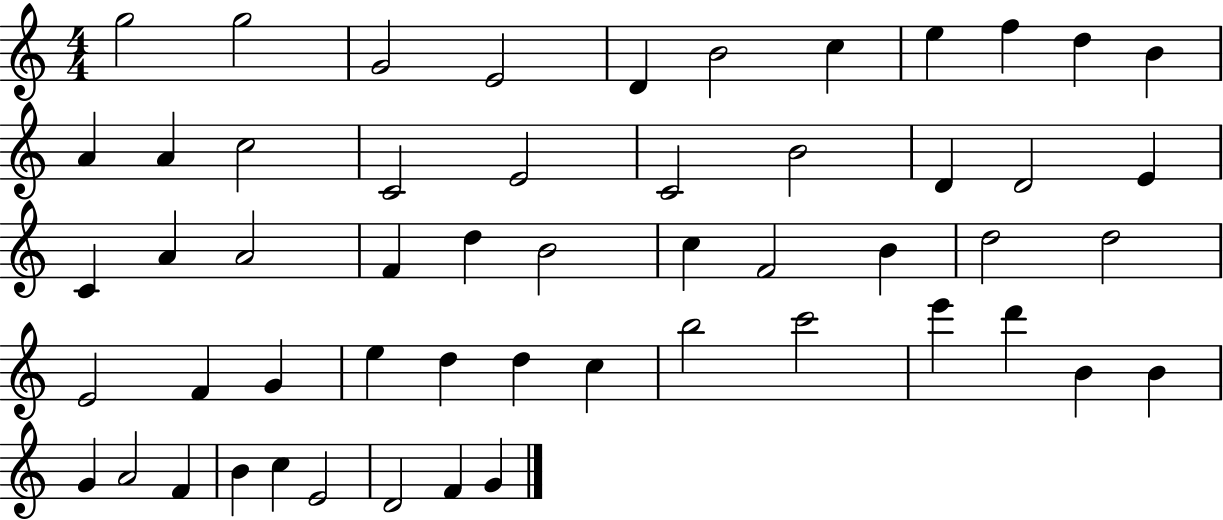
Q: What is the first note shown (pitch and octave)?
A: G5